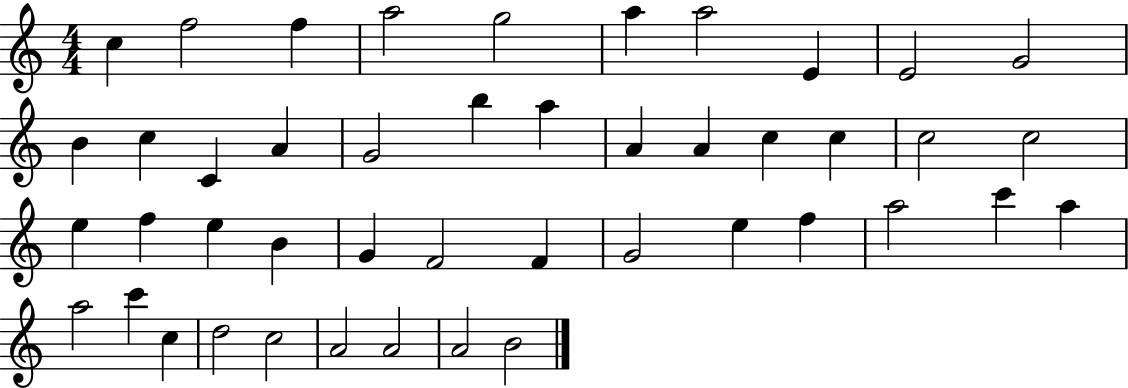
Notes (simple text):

C5/q F5/h F5/q A5/h G5/h A5/q A5/h E4/q E4/h G4/h B4/q C5/q C4/q A4/q G4/h B5/q A5/q A4/q A4/q C5/q C5/q C5/h C5/h E5/q F5/q E5/q B4/q G4/q F4/h F4/q G4/h E5/q F5/q A5/h C6/q A5/q A5/h C6/q C5/q D5/h C5/h A4/h A4/h A4/h B4/h